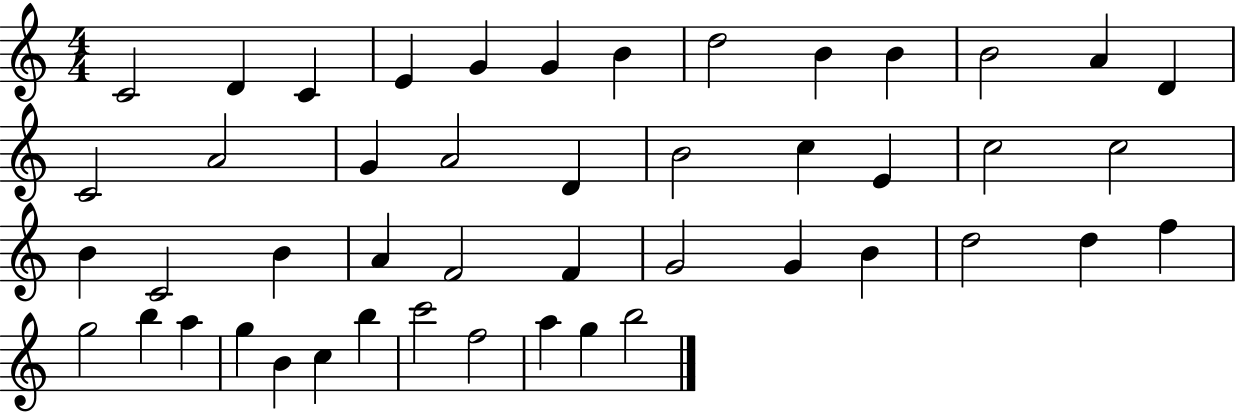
C4/h D4/q C4/q E4/q G4/q G4/q B4/q D5/h B4/q B4/q B4/h A4/q D4/q C4/h A4/h G4/q A4/h D4/q B4/h C5/q E4/q C5/h C5/h B4/q C4/h B4/q A4/q F4/h F4/q G4/h G4/q B4/q D5/h D5/q F5/q G5/h B5/q A5/q G5/q B4/q C5/q B5/q C6/h F5/h A5/q G5/q B5/h